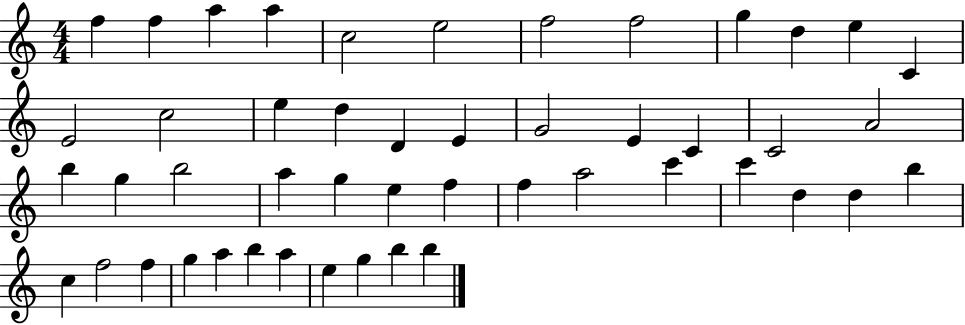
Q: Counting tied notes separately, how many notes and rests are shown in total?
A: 48